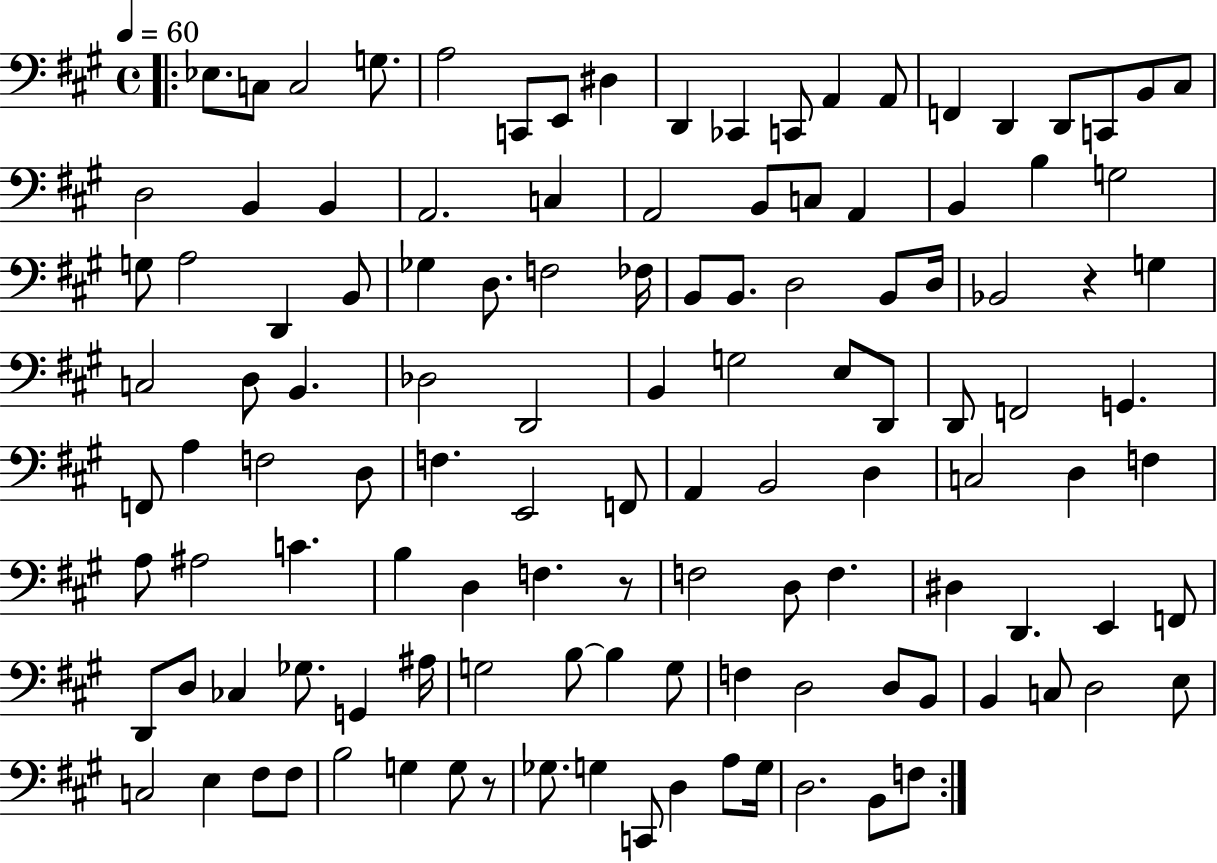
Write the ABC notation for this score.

X:1
T:
M:C
L:1/8
Q:1/4=60
K:A clef=bass
|: _E,3/2 =C, =C,4 =G,3/2 | A,4 =C,, E,, ^D,2 | D,,2 _C,,2 =C,, A,,2 A,, | =F,,2 D,,2 D,, =C,, B,, ^C, |
D,4 B,,2 B,,2 | A,,6 =C,2 | A,,4 B,, =C, A,,2 | B,,2 B,2 =G,4 |
=G, A,4 D,,2 B,, | _G,2 D,3/2 =F,4 _F,/2 | B,, B,,3/2 D,4 B,, D,/2 | _B,,4 z2 =G,2 |
=C,4 D, B,,3 | _D,4 =D,,4 | B,,2 =G,4 E, D,, | D,, =F,,4 =G,,3 |
=F,, A,2 =F,4 D, | =F,3 E,,4 =F,, | A,,2 B,,4 D,2 | =C,4 D,2 =F,2 |
A, ^A,4 =C3 | B,2 D,2 =F,3 z | =F,4 D, =F,3 | ^D,2 =D,,3 E,,2 =F,, |
D,, D, _C,2 _G,3/2 =G,,2 ^A,/2 | =G,4 B,- B,2 =G, | =F,2 D,4 D, B,, | B,,2 =C, D,4 E, |
=C,4 E,2 F, F, | B,4 =G,2 =G, z | _G,3/2 =G,2 =C,, D,2 A, =G,/2 | D,6 B,, =F, :|